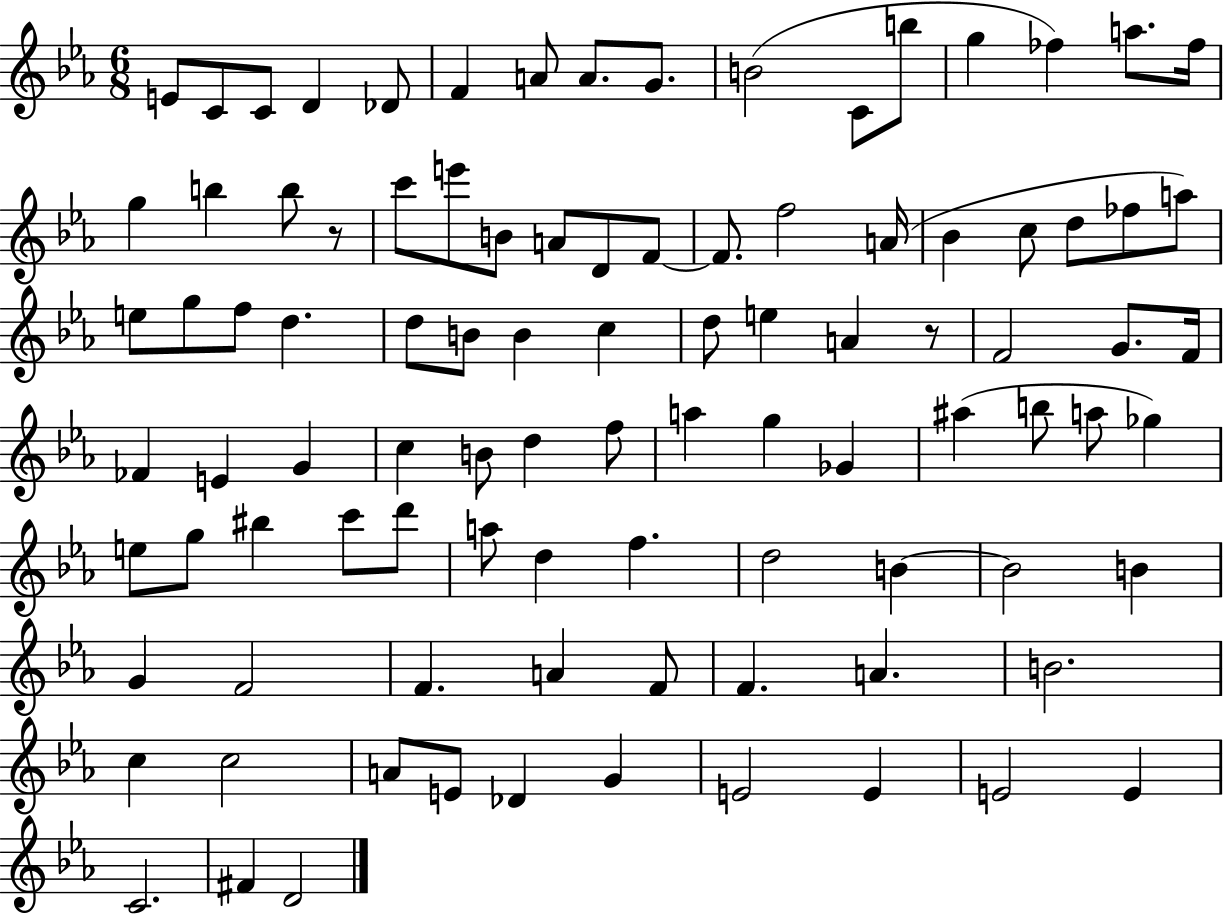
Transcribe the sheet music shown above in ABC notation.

X:1
T:
M:6/8
L:1/8
K:Eb
=E C C D2 _D | F2 =A =A3/2 G3/2 | (=B4 C =b | g2 _f2) =a3/2 _f/2 |
g2 =b2 =b z | c' =e' =B =A D F- | F3/2 f4 (=A/2 | B2 c d _f =a) |
=e g f d3 | d =B =B2 c2 | d =e2 =A2 z | F4 G3/2 F/2 |
_F2 =E2 G2 | c2 =B d2 f | =a2 g2 _G2 | (^a2 =b =a _g2) |
=e g ^b2 c' d' | =a d2 f3 | d4 =B2- | =B4 =B2 |
G2 F4 | F3 =A2 F | F3 =A3 | =B6 |
c2 c4 | =A =E _D2 G2 | =E4 =E2 | =E4 =E2 |
C6 | ^F2 D4 |]